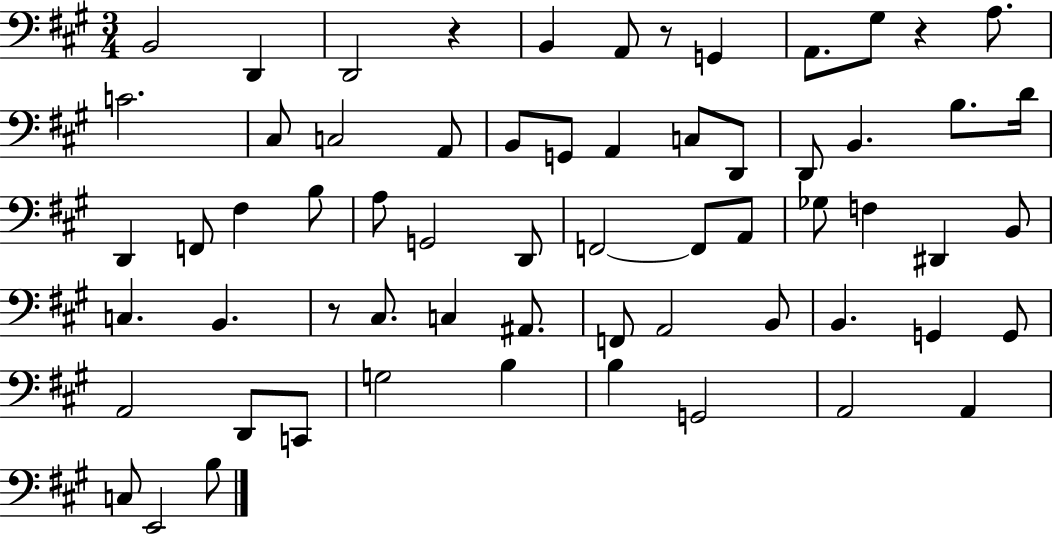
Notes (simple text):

B2/h D2/q D2/h R/q B2/q A2/e R/e G2/q A2/e. G#3/e R/q A3/e. C4/h. C#3/e C3/h A2/e B2/e G2/e A2/q C3/e D2/e D2/e B2/q. B3/e. D4/s D2/q F2/e F#3/q B3/e A3/e G2/h D2/e F2/h F2/e A2/e Gb3/e F3/q D#2/q B2/e C3/q. B2/q. R/e C#3/e. C3/q A#2/e. F2/e A2/h B2/e B2/q. G2/q G2/e A2/h D2/e C2/e G3/h B3/q B3/q G2/h A2/h A2/q C3/e E2/h B3/e